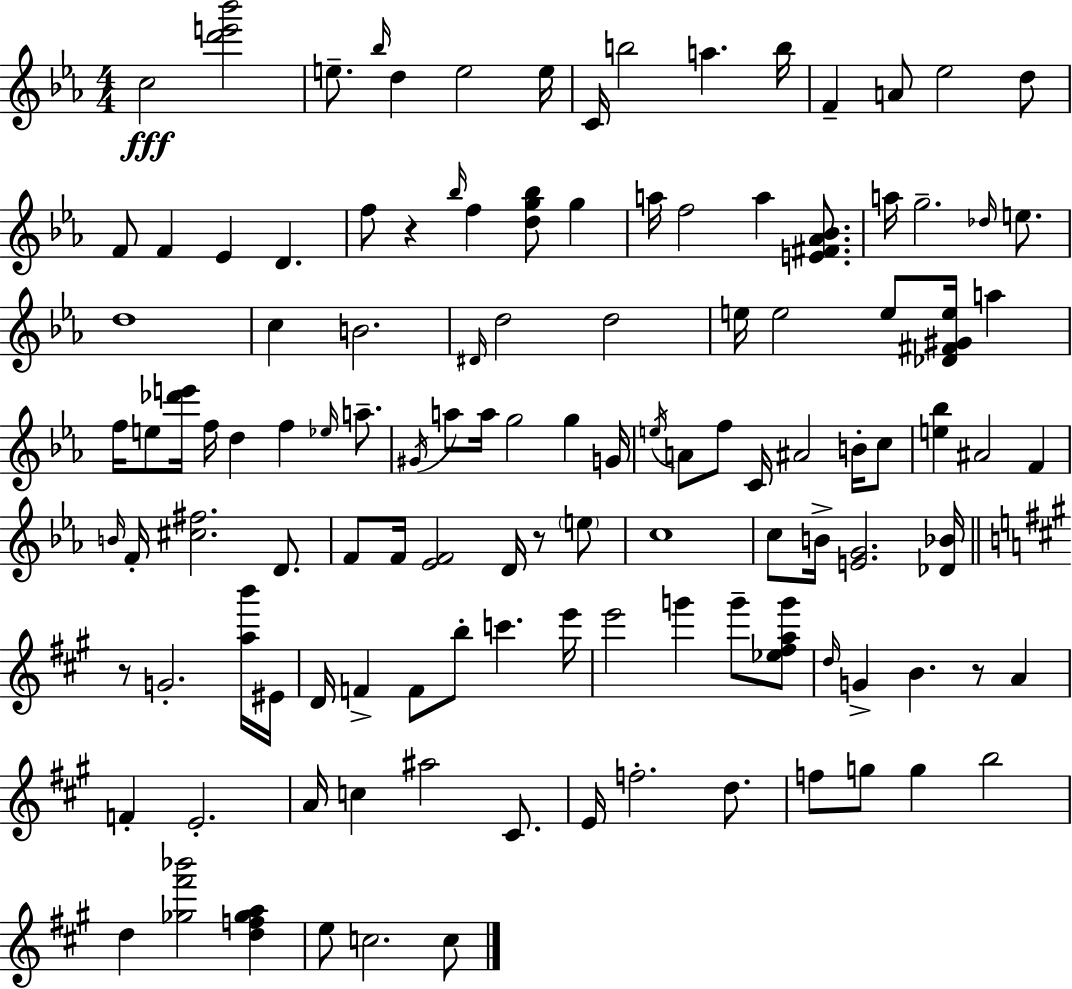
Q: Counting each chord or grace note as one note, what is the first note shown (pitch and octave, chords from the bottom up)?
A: C5